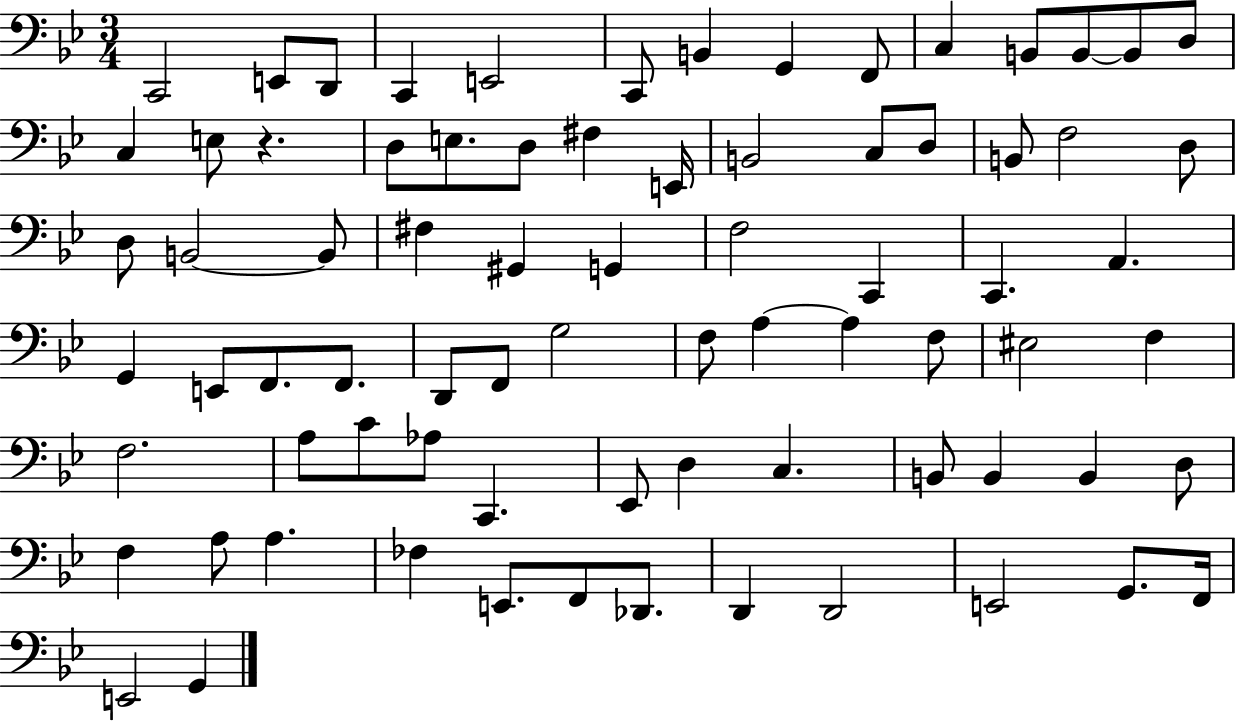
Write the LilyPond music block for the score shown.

{
  \clef bass
  \numericTimeSignature
  \time 3/4
  \key bes \major
  c,2 e,8 d,8 | c,4 e,2 | c,8 b,4 g,4 f,8 | c4 b,8 b,8~ b,8 d8 | \break c4 e8 r4. | d8 e8. d8 fis4 e,16 | b,2 c8 d8 | b,8 f2 d8 | \break d8 b,2~ b,8 | fis4 gis,4 g,4 | f2 c,4 | c,4. a,4. | \break g,4 e,8 f,8. f,8. | d,8 f,8 g2 | f8 a4~ a4 f8 | eis2 f4 | \break f2. | a8 c'8 aes8 c,4. | ees,8 d4 c4. | b,8 b,4 b,4 d8 | \break f4 a8 a4. | fes4 e,8. f,8 des,8. | d,4 d,2 | e,2 g,8. f,16 | \break e,2 g,4 | \bar "|."
}